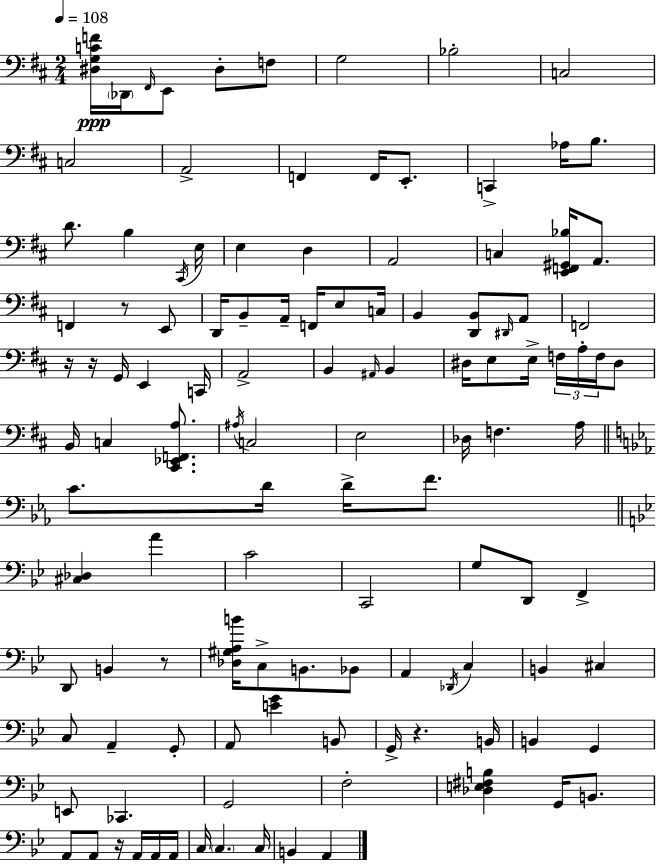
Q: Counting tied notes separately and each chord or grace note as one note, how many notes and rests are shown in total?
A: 118